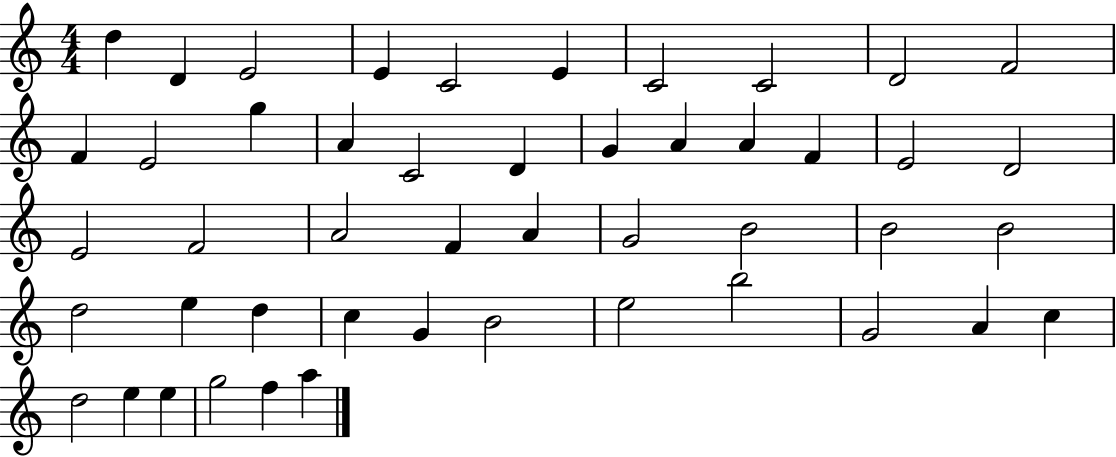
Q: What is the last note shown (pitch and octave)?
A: A5